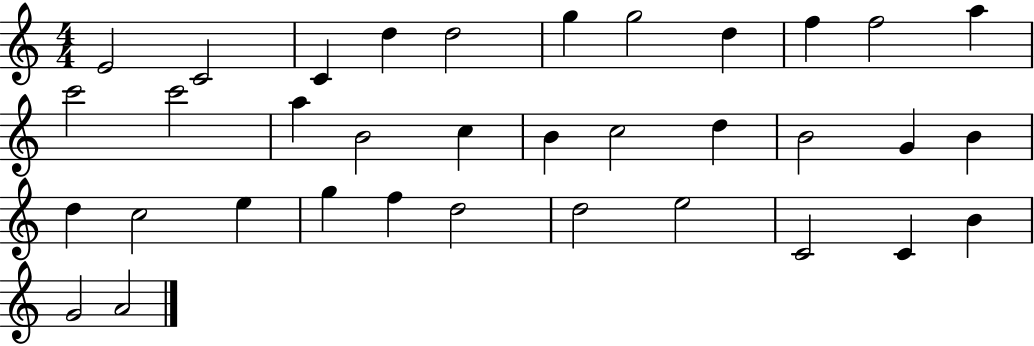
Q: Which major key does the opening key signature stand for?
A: C major